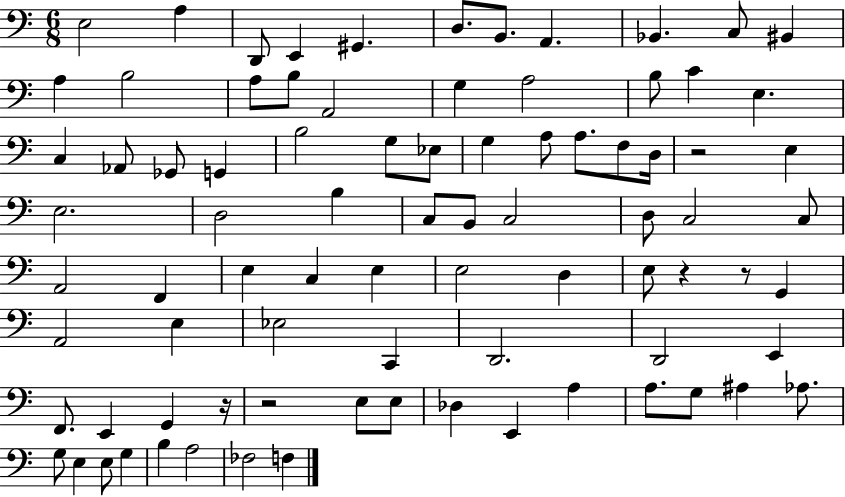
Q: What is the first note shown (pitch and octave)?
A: E3